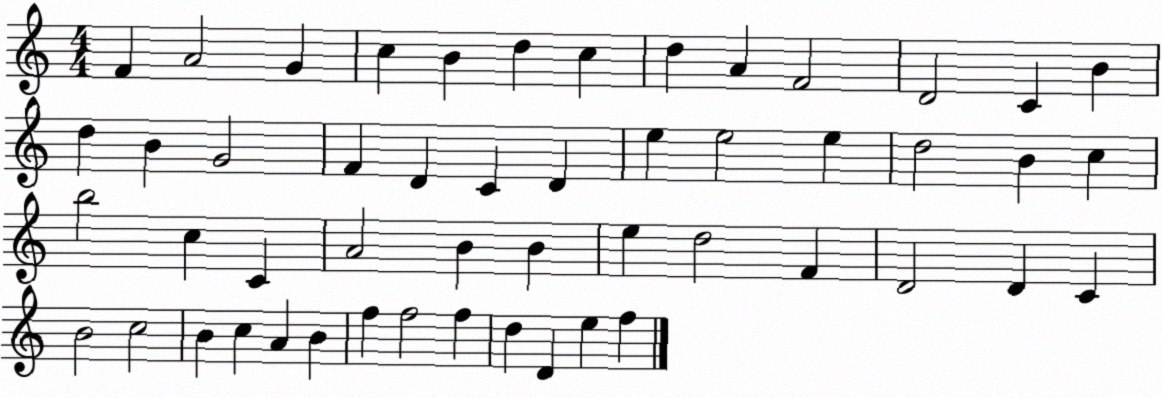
X:1
T:
M:4/4
L:1/8
K:C
F2 A4 G2 | c2 B2 d2 c2 | d2 A2 F4 | D4 C2 B2 |
d2 B2 G4 | F2 D2 C2 D2 | e2 e4 e2 | d4 B2 c2 |
b4 c2 C2 | A4 B2 B2 | e2 d4 F2 | D4 D2 C2 |
B4 c4 | B2 c2 A2 B2 | f2 f4 f2 | d2 D2 e2 f2 |]